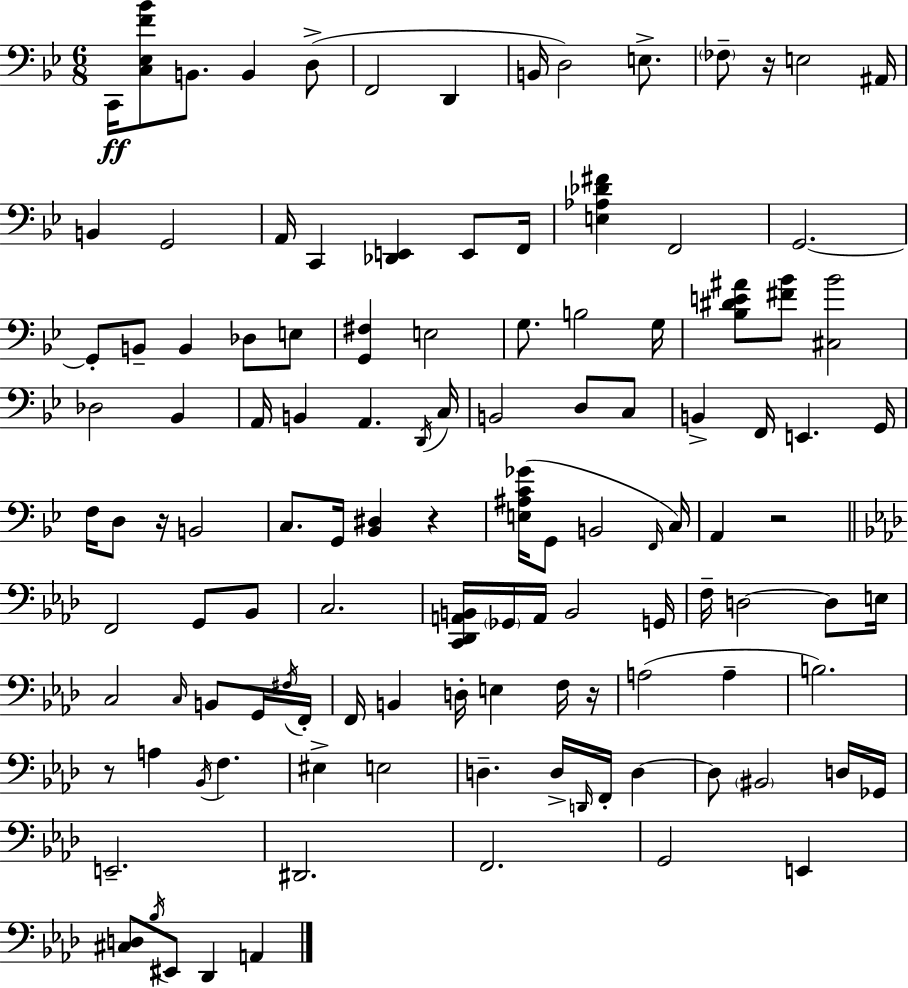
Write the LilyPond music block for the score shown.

{
  \clef bass
  \numericTimeSignature
  \time 6/8
  \key bes \major
  c,16\ff <c ees f' bes'>8 b,8. b,4 d8->( | f,2 d,4 | b,16 d2) e8.-> | \parenthesize fes8-- r16 e2 ais,16 | \break b,4 g,2 | a,16 c,4 <des, e,>4 e,8 f,16 | <e aes des' fis'>4 f,2 | g,2.~ | \break g,8-. b,8-- b,4 des8 e8 | <g, fis>4 e2 | g8. b2 g16 | <bes dis' e' ais'>8 <fis' bes'>8 <cis bes'>2 | \break des2 bes,4 | a,16 b,4 a,4. \acciaccatura { d,16 } c16 | b,2 d8 c8 | b,4-> f,16 e,4. g,16 | \break f16 d8 r16 b,2 | c8. g,16 <bes, dis>4 r4 | <e ais c' ges'>16( g,8 b,2 \grace { f,16 } c16) | a,4 r2 | \break \bar "||" \break \key aes \major f,2 g,8 bes,8 | c2. | <c, des, a, b,>16 \parenthesize ges,16 a,16 b,2 g,16 | f16-- d2~ d8 e16 | \break c2 \grace { c16 } b,8 g,16 \acciaccatura { fis16 } f,16-. | f,16 b,4 d16-. e4 f16 r16 | a2( a4-- | b2.) | \break r8 a4 \acciaccatura { bes,16 } f4. | eis4-> e2 | d4.-- d16-> \grace { d,16 } f,16-. d4~ | d8 \parenthesize bis,2 d16 ges,16 | \break e,2.-- | dis,2. | f,2. | g,2 e,4 | \break <cis d>8 \acciaccatura { bes16 } eis,8 des,4 a,4 | \bar "|."
}